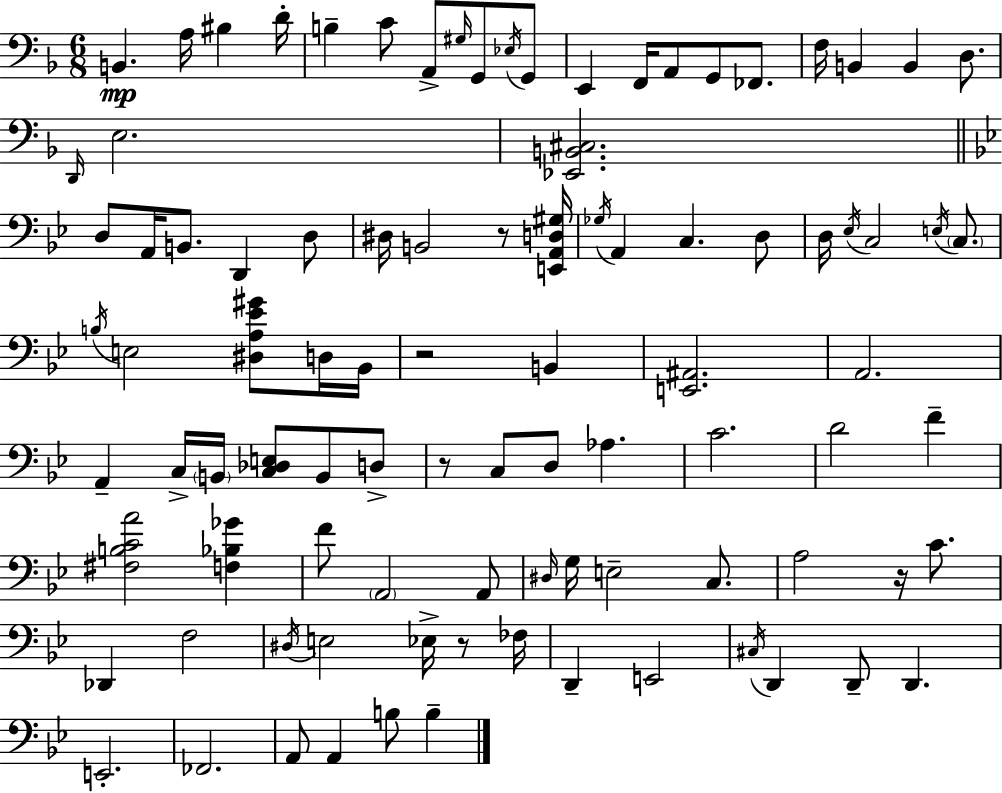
{
  \clef bass
  \numericTimeSignature
  \time 6/8
  \key f \major
  b,4.\mp a16 bis4 d'16-. | b4-- c'8 a,8-> \grace { gis16 } g,8 \acciaccatura { ees16 } g,8 | e,4 f,16 a,8 g,8 fes,8. | f16 b,4 b,4 d8. | \break \grace { d,16 } e2. | <ees, b, cis>2. | \bar "||" \break \key g \minor d8 a,16 b,8. d,4 d8 | dis16 b,2 r8 <e, a, d gis>16 | \acciaccatura { ges16 } a,4 c4. d8 | d16 \acciaccatura { ees16 } c2 \acciaccatura { e16 } \parenthesize c8. | \break \acciaccatura { b16 } e2 <dis a ees' gis'>8 d16 bes,16 | r2 b,4 | <e, ais,>2. | a,2. | \break a,4-- c16-> \parenthesize b,16 <c des e>8 b,8 d8-> | r8 c8 d8 aes4. | c'2. | d'2 f'4-- | \break <fis b c' a'>2 <f bes ges'>4 | f'8 \parenthesize a,2 a,8 | \grace { dis16 } g16 e2-- c8. | a2 r16 c'8. | \break des,4 f2 | \acciaccatura { dis16 } e2 ees16-> r8 fes16 | d,4-- e,2 | \acciaccatura { cis16 } d,4 d,8-- d,4. | \break e,2.-. | fes,2. | a,8 a,4 b8 b4-- | \bar "|."
}